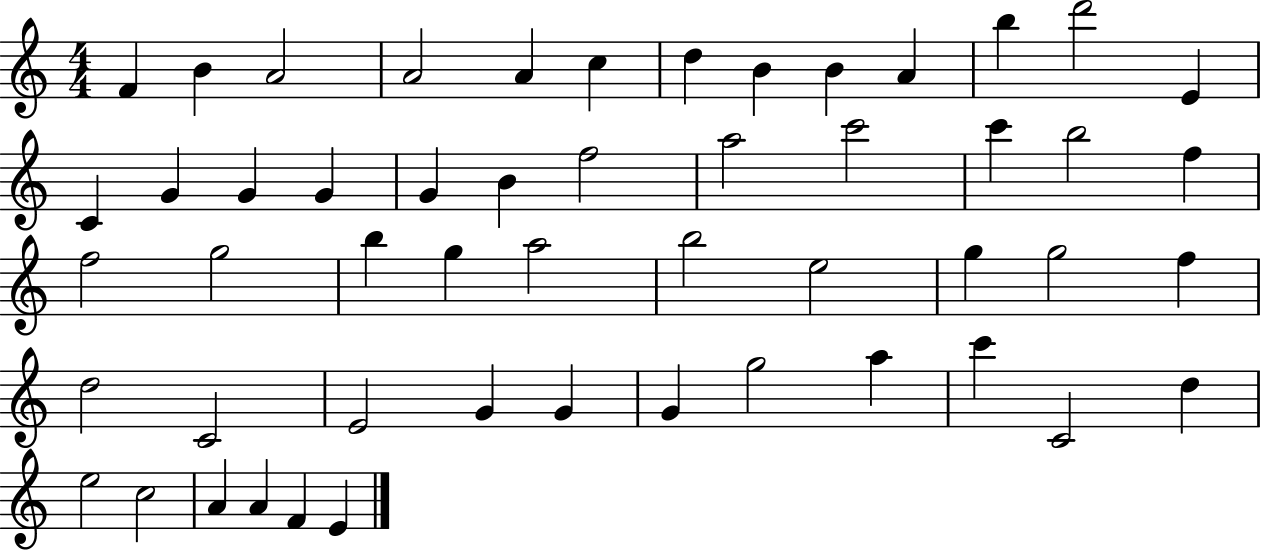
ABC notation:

X:1
T:
M:4/4
L:1/8
K:C
F2 B2 A4 | A4 A2 c2 | d2 B2 B2 A2 | b2 d'4 E2 |
C2 G2 G2 G2 | G2 B2 f4 | a4 c'4 | c'2 b4 f2 |
f4 g4 | b2 g2 a4 | b4 e4 | g2 g4 f2 |
d4 C4 | E4 G2 G2 | G2 g4 a2 | c'2 C4 d2 |
e4 c4 | A2 A2 F2 E2 |]